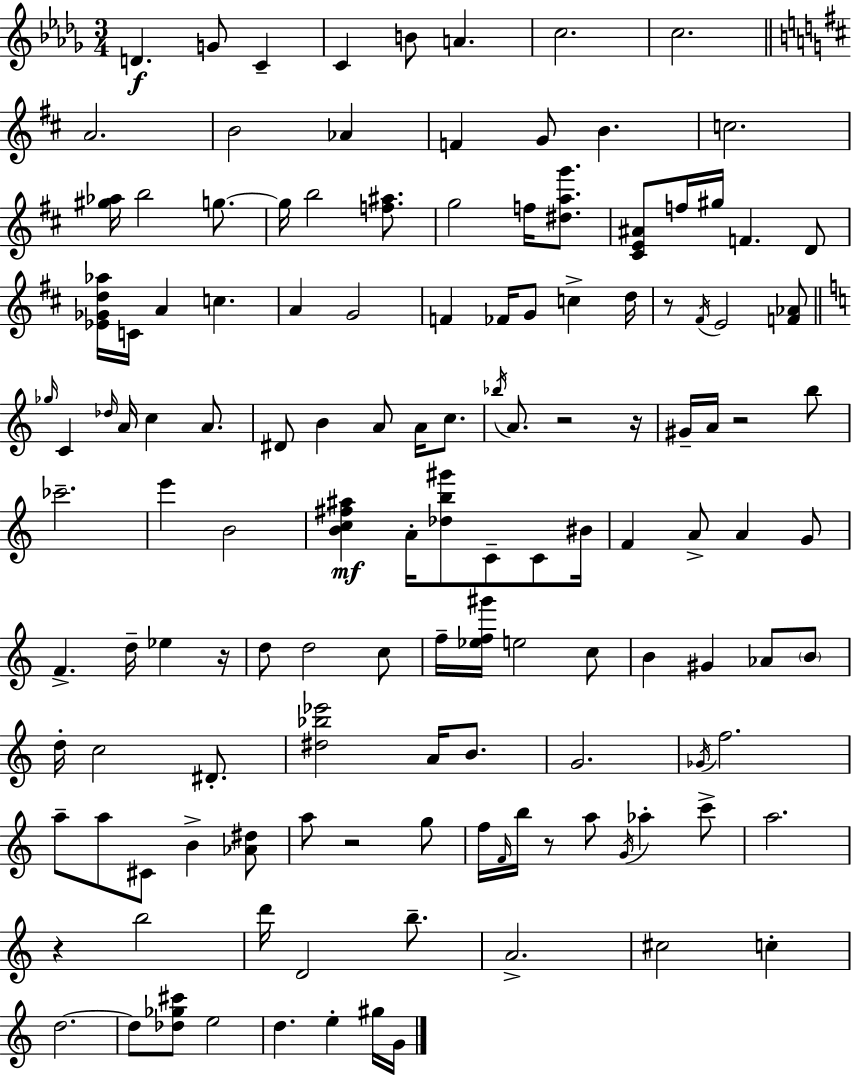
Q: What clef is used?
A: treble